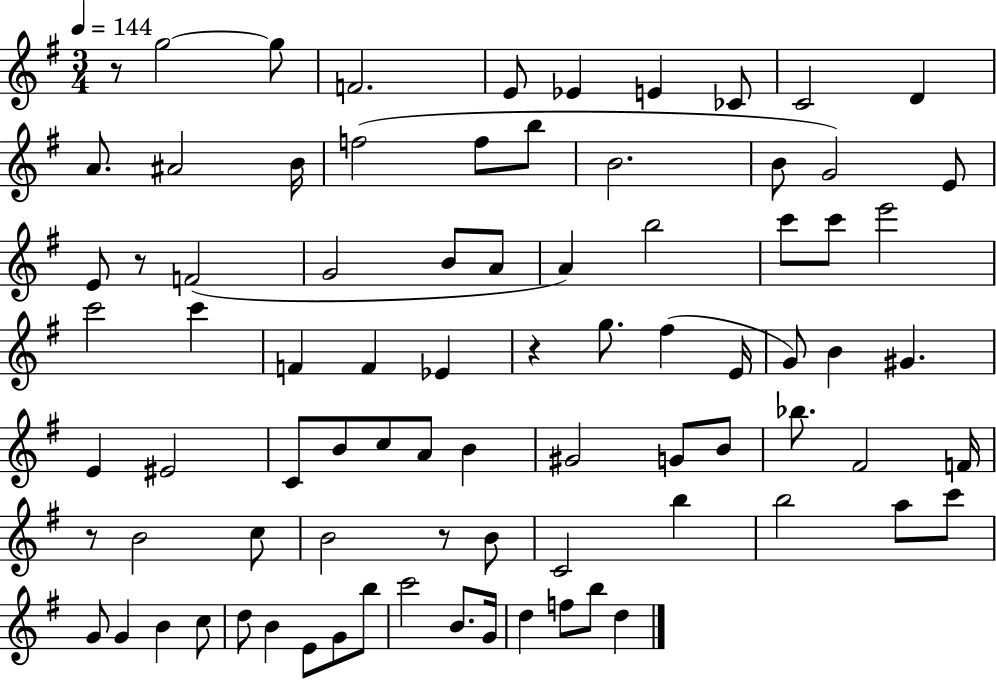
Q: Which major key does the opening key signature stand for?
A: G major